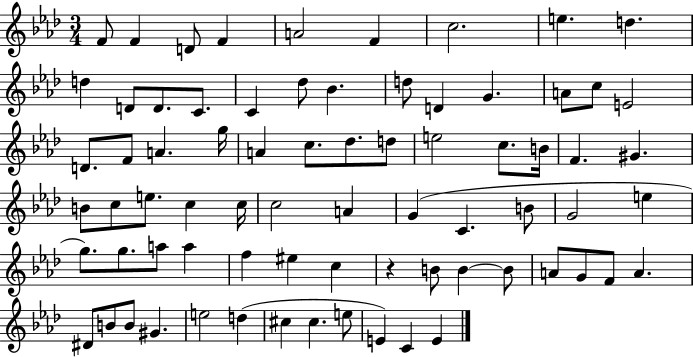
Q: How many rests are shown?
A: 1